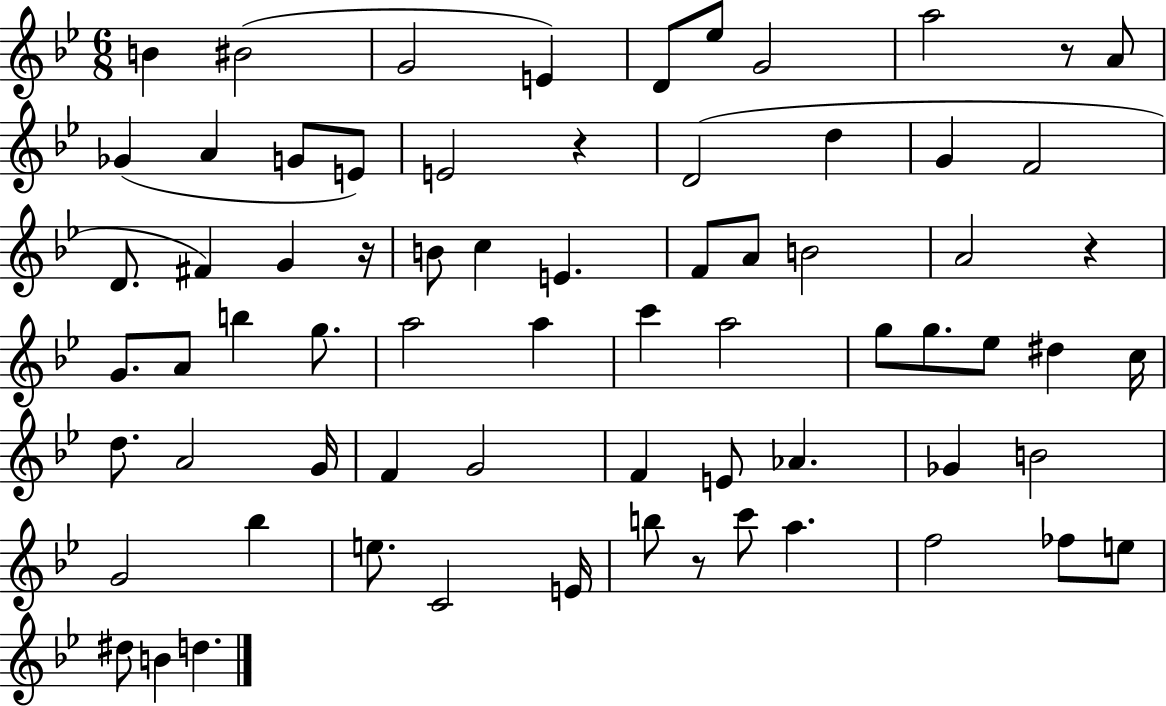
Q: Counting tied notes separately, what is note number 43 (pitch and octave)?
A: A4